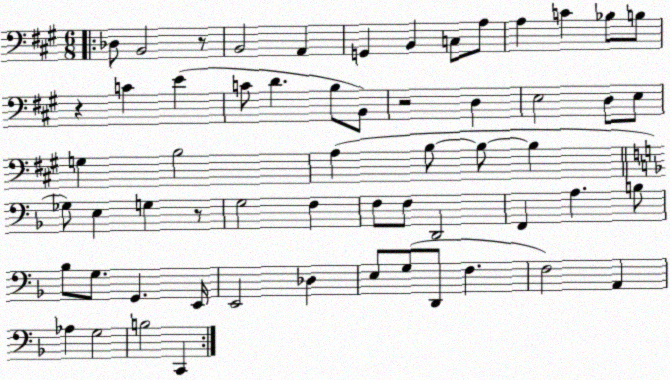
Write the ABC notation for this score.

X:1
T:
M:6/8
L:1/8
K:A clef=bass
|: _D, B,,4 z | B,,4 A,,2 | =G,,2 B,,2 =C, A, | A,2 =C2 _B, =B, |
z2 =C2 (E2 | =C D3 B, B,,) | z4 D,2 | E,4 D, E, |
=G,2 B,4 | (A,2 B,- B,- B,2 ||
K:F clef=bass
_G,) E,2 =G,2 z | G,4 F,2 | F, F, D,,4 | F,,2 A,3 =B, |
B, G,3/2 G,,3 E,,/2 | E,,4 _D,2 | E, (G, D,, F,3 | F,4) A,,2 |
_A,2 G,4 | =B,4 C,,2 :|